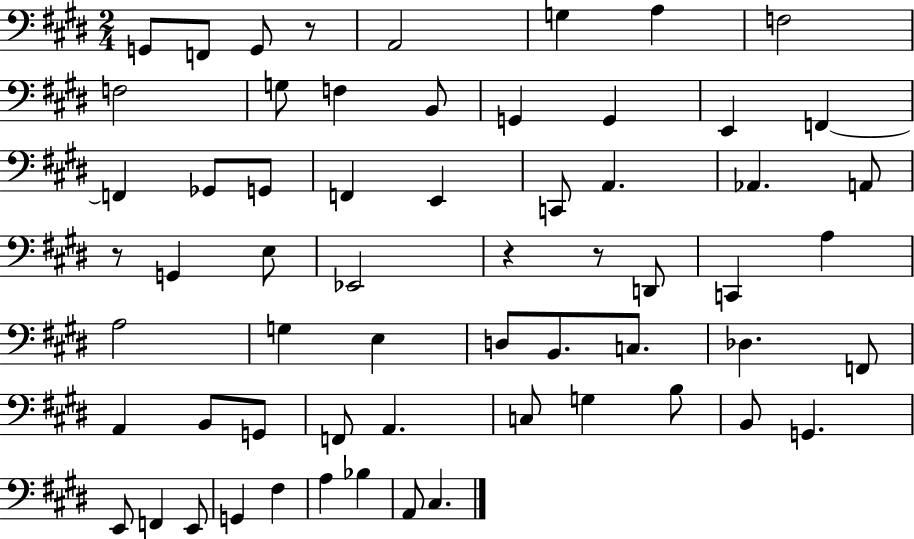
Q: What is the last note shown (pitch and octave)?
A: C#3